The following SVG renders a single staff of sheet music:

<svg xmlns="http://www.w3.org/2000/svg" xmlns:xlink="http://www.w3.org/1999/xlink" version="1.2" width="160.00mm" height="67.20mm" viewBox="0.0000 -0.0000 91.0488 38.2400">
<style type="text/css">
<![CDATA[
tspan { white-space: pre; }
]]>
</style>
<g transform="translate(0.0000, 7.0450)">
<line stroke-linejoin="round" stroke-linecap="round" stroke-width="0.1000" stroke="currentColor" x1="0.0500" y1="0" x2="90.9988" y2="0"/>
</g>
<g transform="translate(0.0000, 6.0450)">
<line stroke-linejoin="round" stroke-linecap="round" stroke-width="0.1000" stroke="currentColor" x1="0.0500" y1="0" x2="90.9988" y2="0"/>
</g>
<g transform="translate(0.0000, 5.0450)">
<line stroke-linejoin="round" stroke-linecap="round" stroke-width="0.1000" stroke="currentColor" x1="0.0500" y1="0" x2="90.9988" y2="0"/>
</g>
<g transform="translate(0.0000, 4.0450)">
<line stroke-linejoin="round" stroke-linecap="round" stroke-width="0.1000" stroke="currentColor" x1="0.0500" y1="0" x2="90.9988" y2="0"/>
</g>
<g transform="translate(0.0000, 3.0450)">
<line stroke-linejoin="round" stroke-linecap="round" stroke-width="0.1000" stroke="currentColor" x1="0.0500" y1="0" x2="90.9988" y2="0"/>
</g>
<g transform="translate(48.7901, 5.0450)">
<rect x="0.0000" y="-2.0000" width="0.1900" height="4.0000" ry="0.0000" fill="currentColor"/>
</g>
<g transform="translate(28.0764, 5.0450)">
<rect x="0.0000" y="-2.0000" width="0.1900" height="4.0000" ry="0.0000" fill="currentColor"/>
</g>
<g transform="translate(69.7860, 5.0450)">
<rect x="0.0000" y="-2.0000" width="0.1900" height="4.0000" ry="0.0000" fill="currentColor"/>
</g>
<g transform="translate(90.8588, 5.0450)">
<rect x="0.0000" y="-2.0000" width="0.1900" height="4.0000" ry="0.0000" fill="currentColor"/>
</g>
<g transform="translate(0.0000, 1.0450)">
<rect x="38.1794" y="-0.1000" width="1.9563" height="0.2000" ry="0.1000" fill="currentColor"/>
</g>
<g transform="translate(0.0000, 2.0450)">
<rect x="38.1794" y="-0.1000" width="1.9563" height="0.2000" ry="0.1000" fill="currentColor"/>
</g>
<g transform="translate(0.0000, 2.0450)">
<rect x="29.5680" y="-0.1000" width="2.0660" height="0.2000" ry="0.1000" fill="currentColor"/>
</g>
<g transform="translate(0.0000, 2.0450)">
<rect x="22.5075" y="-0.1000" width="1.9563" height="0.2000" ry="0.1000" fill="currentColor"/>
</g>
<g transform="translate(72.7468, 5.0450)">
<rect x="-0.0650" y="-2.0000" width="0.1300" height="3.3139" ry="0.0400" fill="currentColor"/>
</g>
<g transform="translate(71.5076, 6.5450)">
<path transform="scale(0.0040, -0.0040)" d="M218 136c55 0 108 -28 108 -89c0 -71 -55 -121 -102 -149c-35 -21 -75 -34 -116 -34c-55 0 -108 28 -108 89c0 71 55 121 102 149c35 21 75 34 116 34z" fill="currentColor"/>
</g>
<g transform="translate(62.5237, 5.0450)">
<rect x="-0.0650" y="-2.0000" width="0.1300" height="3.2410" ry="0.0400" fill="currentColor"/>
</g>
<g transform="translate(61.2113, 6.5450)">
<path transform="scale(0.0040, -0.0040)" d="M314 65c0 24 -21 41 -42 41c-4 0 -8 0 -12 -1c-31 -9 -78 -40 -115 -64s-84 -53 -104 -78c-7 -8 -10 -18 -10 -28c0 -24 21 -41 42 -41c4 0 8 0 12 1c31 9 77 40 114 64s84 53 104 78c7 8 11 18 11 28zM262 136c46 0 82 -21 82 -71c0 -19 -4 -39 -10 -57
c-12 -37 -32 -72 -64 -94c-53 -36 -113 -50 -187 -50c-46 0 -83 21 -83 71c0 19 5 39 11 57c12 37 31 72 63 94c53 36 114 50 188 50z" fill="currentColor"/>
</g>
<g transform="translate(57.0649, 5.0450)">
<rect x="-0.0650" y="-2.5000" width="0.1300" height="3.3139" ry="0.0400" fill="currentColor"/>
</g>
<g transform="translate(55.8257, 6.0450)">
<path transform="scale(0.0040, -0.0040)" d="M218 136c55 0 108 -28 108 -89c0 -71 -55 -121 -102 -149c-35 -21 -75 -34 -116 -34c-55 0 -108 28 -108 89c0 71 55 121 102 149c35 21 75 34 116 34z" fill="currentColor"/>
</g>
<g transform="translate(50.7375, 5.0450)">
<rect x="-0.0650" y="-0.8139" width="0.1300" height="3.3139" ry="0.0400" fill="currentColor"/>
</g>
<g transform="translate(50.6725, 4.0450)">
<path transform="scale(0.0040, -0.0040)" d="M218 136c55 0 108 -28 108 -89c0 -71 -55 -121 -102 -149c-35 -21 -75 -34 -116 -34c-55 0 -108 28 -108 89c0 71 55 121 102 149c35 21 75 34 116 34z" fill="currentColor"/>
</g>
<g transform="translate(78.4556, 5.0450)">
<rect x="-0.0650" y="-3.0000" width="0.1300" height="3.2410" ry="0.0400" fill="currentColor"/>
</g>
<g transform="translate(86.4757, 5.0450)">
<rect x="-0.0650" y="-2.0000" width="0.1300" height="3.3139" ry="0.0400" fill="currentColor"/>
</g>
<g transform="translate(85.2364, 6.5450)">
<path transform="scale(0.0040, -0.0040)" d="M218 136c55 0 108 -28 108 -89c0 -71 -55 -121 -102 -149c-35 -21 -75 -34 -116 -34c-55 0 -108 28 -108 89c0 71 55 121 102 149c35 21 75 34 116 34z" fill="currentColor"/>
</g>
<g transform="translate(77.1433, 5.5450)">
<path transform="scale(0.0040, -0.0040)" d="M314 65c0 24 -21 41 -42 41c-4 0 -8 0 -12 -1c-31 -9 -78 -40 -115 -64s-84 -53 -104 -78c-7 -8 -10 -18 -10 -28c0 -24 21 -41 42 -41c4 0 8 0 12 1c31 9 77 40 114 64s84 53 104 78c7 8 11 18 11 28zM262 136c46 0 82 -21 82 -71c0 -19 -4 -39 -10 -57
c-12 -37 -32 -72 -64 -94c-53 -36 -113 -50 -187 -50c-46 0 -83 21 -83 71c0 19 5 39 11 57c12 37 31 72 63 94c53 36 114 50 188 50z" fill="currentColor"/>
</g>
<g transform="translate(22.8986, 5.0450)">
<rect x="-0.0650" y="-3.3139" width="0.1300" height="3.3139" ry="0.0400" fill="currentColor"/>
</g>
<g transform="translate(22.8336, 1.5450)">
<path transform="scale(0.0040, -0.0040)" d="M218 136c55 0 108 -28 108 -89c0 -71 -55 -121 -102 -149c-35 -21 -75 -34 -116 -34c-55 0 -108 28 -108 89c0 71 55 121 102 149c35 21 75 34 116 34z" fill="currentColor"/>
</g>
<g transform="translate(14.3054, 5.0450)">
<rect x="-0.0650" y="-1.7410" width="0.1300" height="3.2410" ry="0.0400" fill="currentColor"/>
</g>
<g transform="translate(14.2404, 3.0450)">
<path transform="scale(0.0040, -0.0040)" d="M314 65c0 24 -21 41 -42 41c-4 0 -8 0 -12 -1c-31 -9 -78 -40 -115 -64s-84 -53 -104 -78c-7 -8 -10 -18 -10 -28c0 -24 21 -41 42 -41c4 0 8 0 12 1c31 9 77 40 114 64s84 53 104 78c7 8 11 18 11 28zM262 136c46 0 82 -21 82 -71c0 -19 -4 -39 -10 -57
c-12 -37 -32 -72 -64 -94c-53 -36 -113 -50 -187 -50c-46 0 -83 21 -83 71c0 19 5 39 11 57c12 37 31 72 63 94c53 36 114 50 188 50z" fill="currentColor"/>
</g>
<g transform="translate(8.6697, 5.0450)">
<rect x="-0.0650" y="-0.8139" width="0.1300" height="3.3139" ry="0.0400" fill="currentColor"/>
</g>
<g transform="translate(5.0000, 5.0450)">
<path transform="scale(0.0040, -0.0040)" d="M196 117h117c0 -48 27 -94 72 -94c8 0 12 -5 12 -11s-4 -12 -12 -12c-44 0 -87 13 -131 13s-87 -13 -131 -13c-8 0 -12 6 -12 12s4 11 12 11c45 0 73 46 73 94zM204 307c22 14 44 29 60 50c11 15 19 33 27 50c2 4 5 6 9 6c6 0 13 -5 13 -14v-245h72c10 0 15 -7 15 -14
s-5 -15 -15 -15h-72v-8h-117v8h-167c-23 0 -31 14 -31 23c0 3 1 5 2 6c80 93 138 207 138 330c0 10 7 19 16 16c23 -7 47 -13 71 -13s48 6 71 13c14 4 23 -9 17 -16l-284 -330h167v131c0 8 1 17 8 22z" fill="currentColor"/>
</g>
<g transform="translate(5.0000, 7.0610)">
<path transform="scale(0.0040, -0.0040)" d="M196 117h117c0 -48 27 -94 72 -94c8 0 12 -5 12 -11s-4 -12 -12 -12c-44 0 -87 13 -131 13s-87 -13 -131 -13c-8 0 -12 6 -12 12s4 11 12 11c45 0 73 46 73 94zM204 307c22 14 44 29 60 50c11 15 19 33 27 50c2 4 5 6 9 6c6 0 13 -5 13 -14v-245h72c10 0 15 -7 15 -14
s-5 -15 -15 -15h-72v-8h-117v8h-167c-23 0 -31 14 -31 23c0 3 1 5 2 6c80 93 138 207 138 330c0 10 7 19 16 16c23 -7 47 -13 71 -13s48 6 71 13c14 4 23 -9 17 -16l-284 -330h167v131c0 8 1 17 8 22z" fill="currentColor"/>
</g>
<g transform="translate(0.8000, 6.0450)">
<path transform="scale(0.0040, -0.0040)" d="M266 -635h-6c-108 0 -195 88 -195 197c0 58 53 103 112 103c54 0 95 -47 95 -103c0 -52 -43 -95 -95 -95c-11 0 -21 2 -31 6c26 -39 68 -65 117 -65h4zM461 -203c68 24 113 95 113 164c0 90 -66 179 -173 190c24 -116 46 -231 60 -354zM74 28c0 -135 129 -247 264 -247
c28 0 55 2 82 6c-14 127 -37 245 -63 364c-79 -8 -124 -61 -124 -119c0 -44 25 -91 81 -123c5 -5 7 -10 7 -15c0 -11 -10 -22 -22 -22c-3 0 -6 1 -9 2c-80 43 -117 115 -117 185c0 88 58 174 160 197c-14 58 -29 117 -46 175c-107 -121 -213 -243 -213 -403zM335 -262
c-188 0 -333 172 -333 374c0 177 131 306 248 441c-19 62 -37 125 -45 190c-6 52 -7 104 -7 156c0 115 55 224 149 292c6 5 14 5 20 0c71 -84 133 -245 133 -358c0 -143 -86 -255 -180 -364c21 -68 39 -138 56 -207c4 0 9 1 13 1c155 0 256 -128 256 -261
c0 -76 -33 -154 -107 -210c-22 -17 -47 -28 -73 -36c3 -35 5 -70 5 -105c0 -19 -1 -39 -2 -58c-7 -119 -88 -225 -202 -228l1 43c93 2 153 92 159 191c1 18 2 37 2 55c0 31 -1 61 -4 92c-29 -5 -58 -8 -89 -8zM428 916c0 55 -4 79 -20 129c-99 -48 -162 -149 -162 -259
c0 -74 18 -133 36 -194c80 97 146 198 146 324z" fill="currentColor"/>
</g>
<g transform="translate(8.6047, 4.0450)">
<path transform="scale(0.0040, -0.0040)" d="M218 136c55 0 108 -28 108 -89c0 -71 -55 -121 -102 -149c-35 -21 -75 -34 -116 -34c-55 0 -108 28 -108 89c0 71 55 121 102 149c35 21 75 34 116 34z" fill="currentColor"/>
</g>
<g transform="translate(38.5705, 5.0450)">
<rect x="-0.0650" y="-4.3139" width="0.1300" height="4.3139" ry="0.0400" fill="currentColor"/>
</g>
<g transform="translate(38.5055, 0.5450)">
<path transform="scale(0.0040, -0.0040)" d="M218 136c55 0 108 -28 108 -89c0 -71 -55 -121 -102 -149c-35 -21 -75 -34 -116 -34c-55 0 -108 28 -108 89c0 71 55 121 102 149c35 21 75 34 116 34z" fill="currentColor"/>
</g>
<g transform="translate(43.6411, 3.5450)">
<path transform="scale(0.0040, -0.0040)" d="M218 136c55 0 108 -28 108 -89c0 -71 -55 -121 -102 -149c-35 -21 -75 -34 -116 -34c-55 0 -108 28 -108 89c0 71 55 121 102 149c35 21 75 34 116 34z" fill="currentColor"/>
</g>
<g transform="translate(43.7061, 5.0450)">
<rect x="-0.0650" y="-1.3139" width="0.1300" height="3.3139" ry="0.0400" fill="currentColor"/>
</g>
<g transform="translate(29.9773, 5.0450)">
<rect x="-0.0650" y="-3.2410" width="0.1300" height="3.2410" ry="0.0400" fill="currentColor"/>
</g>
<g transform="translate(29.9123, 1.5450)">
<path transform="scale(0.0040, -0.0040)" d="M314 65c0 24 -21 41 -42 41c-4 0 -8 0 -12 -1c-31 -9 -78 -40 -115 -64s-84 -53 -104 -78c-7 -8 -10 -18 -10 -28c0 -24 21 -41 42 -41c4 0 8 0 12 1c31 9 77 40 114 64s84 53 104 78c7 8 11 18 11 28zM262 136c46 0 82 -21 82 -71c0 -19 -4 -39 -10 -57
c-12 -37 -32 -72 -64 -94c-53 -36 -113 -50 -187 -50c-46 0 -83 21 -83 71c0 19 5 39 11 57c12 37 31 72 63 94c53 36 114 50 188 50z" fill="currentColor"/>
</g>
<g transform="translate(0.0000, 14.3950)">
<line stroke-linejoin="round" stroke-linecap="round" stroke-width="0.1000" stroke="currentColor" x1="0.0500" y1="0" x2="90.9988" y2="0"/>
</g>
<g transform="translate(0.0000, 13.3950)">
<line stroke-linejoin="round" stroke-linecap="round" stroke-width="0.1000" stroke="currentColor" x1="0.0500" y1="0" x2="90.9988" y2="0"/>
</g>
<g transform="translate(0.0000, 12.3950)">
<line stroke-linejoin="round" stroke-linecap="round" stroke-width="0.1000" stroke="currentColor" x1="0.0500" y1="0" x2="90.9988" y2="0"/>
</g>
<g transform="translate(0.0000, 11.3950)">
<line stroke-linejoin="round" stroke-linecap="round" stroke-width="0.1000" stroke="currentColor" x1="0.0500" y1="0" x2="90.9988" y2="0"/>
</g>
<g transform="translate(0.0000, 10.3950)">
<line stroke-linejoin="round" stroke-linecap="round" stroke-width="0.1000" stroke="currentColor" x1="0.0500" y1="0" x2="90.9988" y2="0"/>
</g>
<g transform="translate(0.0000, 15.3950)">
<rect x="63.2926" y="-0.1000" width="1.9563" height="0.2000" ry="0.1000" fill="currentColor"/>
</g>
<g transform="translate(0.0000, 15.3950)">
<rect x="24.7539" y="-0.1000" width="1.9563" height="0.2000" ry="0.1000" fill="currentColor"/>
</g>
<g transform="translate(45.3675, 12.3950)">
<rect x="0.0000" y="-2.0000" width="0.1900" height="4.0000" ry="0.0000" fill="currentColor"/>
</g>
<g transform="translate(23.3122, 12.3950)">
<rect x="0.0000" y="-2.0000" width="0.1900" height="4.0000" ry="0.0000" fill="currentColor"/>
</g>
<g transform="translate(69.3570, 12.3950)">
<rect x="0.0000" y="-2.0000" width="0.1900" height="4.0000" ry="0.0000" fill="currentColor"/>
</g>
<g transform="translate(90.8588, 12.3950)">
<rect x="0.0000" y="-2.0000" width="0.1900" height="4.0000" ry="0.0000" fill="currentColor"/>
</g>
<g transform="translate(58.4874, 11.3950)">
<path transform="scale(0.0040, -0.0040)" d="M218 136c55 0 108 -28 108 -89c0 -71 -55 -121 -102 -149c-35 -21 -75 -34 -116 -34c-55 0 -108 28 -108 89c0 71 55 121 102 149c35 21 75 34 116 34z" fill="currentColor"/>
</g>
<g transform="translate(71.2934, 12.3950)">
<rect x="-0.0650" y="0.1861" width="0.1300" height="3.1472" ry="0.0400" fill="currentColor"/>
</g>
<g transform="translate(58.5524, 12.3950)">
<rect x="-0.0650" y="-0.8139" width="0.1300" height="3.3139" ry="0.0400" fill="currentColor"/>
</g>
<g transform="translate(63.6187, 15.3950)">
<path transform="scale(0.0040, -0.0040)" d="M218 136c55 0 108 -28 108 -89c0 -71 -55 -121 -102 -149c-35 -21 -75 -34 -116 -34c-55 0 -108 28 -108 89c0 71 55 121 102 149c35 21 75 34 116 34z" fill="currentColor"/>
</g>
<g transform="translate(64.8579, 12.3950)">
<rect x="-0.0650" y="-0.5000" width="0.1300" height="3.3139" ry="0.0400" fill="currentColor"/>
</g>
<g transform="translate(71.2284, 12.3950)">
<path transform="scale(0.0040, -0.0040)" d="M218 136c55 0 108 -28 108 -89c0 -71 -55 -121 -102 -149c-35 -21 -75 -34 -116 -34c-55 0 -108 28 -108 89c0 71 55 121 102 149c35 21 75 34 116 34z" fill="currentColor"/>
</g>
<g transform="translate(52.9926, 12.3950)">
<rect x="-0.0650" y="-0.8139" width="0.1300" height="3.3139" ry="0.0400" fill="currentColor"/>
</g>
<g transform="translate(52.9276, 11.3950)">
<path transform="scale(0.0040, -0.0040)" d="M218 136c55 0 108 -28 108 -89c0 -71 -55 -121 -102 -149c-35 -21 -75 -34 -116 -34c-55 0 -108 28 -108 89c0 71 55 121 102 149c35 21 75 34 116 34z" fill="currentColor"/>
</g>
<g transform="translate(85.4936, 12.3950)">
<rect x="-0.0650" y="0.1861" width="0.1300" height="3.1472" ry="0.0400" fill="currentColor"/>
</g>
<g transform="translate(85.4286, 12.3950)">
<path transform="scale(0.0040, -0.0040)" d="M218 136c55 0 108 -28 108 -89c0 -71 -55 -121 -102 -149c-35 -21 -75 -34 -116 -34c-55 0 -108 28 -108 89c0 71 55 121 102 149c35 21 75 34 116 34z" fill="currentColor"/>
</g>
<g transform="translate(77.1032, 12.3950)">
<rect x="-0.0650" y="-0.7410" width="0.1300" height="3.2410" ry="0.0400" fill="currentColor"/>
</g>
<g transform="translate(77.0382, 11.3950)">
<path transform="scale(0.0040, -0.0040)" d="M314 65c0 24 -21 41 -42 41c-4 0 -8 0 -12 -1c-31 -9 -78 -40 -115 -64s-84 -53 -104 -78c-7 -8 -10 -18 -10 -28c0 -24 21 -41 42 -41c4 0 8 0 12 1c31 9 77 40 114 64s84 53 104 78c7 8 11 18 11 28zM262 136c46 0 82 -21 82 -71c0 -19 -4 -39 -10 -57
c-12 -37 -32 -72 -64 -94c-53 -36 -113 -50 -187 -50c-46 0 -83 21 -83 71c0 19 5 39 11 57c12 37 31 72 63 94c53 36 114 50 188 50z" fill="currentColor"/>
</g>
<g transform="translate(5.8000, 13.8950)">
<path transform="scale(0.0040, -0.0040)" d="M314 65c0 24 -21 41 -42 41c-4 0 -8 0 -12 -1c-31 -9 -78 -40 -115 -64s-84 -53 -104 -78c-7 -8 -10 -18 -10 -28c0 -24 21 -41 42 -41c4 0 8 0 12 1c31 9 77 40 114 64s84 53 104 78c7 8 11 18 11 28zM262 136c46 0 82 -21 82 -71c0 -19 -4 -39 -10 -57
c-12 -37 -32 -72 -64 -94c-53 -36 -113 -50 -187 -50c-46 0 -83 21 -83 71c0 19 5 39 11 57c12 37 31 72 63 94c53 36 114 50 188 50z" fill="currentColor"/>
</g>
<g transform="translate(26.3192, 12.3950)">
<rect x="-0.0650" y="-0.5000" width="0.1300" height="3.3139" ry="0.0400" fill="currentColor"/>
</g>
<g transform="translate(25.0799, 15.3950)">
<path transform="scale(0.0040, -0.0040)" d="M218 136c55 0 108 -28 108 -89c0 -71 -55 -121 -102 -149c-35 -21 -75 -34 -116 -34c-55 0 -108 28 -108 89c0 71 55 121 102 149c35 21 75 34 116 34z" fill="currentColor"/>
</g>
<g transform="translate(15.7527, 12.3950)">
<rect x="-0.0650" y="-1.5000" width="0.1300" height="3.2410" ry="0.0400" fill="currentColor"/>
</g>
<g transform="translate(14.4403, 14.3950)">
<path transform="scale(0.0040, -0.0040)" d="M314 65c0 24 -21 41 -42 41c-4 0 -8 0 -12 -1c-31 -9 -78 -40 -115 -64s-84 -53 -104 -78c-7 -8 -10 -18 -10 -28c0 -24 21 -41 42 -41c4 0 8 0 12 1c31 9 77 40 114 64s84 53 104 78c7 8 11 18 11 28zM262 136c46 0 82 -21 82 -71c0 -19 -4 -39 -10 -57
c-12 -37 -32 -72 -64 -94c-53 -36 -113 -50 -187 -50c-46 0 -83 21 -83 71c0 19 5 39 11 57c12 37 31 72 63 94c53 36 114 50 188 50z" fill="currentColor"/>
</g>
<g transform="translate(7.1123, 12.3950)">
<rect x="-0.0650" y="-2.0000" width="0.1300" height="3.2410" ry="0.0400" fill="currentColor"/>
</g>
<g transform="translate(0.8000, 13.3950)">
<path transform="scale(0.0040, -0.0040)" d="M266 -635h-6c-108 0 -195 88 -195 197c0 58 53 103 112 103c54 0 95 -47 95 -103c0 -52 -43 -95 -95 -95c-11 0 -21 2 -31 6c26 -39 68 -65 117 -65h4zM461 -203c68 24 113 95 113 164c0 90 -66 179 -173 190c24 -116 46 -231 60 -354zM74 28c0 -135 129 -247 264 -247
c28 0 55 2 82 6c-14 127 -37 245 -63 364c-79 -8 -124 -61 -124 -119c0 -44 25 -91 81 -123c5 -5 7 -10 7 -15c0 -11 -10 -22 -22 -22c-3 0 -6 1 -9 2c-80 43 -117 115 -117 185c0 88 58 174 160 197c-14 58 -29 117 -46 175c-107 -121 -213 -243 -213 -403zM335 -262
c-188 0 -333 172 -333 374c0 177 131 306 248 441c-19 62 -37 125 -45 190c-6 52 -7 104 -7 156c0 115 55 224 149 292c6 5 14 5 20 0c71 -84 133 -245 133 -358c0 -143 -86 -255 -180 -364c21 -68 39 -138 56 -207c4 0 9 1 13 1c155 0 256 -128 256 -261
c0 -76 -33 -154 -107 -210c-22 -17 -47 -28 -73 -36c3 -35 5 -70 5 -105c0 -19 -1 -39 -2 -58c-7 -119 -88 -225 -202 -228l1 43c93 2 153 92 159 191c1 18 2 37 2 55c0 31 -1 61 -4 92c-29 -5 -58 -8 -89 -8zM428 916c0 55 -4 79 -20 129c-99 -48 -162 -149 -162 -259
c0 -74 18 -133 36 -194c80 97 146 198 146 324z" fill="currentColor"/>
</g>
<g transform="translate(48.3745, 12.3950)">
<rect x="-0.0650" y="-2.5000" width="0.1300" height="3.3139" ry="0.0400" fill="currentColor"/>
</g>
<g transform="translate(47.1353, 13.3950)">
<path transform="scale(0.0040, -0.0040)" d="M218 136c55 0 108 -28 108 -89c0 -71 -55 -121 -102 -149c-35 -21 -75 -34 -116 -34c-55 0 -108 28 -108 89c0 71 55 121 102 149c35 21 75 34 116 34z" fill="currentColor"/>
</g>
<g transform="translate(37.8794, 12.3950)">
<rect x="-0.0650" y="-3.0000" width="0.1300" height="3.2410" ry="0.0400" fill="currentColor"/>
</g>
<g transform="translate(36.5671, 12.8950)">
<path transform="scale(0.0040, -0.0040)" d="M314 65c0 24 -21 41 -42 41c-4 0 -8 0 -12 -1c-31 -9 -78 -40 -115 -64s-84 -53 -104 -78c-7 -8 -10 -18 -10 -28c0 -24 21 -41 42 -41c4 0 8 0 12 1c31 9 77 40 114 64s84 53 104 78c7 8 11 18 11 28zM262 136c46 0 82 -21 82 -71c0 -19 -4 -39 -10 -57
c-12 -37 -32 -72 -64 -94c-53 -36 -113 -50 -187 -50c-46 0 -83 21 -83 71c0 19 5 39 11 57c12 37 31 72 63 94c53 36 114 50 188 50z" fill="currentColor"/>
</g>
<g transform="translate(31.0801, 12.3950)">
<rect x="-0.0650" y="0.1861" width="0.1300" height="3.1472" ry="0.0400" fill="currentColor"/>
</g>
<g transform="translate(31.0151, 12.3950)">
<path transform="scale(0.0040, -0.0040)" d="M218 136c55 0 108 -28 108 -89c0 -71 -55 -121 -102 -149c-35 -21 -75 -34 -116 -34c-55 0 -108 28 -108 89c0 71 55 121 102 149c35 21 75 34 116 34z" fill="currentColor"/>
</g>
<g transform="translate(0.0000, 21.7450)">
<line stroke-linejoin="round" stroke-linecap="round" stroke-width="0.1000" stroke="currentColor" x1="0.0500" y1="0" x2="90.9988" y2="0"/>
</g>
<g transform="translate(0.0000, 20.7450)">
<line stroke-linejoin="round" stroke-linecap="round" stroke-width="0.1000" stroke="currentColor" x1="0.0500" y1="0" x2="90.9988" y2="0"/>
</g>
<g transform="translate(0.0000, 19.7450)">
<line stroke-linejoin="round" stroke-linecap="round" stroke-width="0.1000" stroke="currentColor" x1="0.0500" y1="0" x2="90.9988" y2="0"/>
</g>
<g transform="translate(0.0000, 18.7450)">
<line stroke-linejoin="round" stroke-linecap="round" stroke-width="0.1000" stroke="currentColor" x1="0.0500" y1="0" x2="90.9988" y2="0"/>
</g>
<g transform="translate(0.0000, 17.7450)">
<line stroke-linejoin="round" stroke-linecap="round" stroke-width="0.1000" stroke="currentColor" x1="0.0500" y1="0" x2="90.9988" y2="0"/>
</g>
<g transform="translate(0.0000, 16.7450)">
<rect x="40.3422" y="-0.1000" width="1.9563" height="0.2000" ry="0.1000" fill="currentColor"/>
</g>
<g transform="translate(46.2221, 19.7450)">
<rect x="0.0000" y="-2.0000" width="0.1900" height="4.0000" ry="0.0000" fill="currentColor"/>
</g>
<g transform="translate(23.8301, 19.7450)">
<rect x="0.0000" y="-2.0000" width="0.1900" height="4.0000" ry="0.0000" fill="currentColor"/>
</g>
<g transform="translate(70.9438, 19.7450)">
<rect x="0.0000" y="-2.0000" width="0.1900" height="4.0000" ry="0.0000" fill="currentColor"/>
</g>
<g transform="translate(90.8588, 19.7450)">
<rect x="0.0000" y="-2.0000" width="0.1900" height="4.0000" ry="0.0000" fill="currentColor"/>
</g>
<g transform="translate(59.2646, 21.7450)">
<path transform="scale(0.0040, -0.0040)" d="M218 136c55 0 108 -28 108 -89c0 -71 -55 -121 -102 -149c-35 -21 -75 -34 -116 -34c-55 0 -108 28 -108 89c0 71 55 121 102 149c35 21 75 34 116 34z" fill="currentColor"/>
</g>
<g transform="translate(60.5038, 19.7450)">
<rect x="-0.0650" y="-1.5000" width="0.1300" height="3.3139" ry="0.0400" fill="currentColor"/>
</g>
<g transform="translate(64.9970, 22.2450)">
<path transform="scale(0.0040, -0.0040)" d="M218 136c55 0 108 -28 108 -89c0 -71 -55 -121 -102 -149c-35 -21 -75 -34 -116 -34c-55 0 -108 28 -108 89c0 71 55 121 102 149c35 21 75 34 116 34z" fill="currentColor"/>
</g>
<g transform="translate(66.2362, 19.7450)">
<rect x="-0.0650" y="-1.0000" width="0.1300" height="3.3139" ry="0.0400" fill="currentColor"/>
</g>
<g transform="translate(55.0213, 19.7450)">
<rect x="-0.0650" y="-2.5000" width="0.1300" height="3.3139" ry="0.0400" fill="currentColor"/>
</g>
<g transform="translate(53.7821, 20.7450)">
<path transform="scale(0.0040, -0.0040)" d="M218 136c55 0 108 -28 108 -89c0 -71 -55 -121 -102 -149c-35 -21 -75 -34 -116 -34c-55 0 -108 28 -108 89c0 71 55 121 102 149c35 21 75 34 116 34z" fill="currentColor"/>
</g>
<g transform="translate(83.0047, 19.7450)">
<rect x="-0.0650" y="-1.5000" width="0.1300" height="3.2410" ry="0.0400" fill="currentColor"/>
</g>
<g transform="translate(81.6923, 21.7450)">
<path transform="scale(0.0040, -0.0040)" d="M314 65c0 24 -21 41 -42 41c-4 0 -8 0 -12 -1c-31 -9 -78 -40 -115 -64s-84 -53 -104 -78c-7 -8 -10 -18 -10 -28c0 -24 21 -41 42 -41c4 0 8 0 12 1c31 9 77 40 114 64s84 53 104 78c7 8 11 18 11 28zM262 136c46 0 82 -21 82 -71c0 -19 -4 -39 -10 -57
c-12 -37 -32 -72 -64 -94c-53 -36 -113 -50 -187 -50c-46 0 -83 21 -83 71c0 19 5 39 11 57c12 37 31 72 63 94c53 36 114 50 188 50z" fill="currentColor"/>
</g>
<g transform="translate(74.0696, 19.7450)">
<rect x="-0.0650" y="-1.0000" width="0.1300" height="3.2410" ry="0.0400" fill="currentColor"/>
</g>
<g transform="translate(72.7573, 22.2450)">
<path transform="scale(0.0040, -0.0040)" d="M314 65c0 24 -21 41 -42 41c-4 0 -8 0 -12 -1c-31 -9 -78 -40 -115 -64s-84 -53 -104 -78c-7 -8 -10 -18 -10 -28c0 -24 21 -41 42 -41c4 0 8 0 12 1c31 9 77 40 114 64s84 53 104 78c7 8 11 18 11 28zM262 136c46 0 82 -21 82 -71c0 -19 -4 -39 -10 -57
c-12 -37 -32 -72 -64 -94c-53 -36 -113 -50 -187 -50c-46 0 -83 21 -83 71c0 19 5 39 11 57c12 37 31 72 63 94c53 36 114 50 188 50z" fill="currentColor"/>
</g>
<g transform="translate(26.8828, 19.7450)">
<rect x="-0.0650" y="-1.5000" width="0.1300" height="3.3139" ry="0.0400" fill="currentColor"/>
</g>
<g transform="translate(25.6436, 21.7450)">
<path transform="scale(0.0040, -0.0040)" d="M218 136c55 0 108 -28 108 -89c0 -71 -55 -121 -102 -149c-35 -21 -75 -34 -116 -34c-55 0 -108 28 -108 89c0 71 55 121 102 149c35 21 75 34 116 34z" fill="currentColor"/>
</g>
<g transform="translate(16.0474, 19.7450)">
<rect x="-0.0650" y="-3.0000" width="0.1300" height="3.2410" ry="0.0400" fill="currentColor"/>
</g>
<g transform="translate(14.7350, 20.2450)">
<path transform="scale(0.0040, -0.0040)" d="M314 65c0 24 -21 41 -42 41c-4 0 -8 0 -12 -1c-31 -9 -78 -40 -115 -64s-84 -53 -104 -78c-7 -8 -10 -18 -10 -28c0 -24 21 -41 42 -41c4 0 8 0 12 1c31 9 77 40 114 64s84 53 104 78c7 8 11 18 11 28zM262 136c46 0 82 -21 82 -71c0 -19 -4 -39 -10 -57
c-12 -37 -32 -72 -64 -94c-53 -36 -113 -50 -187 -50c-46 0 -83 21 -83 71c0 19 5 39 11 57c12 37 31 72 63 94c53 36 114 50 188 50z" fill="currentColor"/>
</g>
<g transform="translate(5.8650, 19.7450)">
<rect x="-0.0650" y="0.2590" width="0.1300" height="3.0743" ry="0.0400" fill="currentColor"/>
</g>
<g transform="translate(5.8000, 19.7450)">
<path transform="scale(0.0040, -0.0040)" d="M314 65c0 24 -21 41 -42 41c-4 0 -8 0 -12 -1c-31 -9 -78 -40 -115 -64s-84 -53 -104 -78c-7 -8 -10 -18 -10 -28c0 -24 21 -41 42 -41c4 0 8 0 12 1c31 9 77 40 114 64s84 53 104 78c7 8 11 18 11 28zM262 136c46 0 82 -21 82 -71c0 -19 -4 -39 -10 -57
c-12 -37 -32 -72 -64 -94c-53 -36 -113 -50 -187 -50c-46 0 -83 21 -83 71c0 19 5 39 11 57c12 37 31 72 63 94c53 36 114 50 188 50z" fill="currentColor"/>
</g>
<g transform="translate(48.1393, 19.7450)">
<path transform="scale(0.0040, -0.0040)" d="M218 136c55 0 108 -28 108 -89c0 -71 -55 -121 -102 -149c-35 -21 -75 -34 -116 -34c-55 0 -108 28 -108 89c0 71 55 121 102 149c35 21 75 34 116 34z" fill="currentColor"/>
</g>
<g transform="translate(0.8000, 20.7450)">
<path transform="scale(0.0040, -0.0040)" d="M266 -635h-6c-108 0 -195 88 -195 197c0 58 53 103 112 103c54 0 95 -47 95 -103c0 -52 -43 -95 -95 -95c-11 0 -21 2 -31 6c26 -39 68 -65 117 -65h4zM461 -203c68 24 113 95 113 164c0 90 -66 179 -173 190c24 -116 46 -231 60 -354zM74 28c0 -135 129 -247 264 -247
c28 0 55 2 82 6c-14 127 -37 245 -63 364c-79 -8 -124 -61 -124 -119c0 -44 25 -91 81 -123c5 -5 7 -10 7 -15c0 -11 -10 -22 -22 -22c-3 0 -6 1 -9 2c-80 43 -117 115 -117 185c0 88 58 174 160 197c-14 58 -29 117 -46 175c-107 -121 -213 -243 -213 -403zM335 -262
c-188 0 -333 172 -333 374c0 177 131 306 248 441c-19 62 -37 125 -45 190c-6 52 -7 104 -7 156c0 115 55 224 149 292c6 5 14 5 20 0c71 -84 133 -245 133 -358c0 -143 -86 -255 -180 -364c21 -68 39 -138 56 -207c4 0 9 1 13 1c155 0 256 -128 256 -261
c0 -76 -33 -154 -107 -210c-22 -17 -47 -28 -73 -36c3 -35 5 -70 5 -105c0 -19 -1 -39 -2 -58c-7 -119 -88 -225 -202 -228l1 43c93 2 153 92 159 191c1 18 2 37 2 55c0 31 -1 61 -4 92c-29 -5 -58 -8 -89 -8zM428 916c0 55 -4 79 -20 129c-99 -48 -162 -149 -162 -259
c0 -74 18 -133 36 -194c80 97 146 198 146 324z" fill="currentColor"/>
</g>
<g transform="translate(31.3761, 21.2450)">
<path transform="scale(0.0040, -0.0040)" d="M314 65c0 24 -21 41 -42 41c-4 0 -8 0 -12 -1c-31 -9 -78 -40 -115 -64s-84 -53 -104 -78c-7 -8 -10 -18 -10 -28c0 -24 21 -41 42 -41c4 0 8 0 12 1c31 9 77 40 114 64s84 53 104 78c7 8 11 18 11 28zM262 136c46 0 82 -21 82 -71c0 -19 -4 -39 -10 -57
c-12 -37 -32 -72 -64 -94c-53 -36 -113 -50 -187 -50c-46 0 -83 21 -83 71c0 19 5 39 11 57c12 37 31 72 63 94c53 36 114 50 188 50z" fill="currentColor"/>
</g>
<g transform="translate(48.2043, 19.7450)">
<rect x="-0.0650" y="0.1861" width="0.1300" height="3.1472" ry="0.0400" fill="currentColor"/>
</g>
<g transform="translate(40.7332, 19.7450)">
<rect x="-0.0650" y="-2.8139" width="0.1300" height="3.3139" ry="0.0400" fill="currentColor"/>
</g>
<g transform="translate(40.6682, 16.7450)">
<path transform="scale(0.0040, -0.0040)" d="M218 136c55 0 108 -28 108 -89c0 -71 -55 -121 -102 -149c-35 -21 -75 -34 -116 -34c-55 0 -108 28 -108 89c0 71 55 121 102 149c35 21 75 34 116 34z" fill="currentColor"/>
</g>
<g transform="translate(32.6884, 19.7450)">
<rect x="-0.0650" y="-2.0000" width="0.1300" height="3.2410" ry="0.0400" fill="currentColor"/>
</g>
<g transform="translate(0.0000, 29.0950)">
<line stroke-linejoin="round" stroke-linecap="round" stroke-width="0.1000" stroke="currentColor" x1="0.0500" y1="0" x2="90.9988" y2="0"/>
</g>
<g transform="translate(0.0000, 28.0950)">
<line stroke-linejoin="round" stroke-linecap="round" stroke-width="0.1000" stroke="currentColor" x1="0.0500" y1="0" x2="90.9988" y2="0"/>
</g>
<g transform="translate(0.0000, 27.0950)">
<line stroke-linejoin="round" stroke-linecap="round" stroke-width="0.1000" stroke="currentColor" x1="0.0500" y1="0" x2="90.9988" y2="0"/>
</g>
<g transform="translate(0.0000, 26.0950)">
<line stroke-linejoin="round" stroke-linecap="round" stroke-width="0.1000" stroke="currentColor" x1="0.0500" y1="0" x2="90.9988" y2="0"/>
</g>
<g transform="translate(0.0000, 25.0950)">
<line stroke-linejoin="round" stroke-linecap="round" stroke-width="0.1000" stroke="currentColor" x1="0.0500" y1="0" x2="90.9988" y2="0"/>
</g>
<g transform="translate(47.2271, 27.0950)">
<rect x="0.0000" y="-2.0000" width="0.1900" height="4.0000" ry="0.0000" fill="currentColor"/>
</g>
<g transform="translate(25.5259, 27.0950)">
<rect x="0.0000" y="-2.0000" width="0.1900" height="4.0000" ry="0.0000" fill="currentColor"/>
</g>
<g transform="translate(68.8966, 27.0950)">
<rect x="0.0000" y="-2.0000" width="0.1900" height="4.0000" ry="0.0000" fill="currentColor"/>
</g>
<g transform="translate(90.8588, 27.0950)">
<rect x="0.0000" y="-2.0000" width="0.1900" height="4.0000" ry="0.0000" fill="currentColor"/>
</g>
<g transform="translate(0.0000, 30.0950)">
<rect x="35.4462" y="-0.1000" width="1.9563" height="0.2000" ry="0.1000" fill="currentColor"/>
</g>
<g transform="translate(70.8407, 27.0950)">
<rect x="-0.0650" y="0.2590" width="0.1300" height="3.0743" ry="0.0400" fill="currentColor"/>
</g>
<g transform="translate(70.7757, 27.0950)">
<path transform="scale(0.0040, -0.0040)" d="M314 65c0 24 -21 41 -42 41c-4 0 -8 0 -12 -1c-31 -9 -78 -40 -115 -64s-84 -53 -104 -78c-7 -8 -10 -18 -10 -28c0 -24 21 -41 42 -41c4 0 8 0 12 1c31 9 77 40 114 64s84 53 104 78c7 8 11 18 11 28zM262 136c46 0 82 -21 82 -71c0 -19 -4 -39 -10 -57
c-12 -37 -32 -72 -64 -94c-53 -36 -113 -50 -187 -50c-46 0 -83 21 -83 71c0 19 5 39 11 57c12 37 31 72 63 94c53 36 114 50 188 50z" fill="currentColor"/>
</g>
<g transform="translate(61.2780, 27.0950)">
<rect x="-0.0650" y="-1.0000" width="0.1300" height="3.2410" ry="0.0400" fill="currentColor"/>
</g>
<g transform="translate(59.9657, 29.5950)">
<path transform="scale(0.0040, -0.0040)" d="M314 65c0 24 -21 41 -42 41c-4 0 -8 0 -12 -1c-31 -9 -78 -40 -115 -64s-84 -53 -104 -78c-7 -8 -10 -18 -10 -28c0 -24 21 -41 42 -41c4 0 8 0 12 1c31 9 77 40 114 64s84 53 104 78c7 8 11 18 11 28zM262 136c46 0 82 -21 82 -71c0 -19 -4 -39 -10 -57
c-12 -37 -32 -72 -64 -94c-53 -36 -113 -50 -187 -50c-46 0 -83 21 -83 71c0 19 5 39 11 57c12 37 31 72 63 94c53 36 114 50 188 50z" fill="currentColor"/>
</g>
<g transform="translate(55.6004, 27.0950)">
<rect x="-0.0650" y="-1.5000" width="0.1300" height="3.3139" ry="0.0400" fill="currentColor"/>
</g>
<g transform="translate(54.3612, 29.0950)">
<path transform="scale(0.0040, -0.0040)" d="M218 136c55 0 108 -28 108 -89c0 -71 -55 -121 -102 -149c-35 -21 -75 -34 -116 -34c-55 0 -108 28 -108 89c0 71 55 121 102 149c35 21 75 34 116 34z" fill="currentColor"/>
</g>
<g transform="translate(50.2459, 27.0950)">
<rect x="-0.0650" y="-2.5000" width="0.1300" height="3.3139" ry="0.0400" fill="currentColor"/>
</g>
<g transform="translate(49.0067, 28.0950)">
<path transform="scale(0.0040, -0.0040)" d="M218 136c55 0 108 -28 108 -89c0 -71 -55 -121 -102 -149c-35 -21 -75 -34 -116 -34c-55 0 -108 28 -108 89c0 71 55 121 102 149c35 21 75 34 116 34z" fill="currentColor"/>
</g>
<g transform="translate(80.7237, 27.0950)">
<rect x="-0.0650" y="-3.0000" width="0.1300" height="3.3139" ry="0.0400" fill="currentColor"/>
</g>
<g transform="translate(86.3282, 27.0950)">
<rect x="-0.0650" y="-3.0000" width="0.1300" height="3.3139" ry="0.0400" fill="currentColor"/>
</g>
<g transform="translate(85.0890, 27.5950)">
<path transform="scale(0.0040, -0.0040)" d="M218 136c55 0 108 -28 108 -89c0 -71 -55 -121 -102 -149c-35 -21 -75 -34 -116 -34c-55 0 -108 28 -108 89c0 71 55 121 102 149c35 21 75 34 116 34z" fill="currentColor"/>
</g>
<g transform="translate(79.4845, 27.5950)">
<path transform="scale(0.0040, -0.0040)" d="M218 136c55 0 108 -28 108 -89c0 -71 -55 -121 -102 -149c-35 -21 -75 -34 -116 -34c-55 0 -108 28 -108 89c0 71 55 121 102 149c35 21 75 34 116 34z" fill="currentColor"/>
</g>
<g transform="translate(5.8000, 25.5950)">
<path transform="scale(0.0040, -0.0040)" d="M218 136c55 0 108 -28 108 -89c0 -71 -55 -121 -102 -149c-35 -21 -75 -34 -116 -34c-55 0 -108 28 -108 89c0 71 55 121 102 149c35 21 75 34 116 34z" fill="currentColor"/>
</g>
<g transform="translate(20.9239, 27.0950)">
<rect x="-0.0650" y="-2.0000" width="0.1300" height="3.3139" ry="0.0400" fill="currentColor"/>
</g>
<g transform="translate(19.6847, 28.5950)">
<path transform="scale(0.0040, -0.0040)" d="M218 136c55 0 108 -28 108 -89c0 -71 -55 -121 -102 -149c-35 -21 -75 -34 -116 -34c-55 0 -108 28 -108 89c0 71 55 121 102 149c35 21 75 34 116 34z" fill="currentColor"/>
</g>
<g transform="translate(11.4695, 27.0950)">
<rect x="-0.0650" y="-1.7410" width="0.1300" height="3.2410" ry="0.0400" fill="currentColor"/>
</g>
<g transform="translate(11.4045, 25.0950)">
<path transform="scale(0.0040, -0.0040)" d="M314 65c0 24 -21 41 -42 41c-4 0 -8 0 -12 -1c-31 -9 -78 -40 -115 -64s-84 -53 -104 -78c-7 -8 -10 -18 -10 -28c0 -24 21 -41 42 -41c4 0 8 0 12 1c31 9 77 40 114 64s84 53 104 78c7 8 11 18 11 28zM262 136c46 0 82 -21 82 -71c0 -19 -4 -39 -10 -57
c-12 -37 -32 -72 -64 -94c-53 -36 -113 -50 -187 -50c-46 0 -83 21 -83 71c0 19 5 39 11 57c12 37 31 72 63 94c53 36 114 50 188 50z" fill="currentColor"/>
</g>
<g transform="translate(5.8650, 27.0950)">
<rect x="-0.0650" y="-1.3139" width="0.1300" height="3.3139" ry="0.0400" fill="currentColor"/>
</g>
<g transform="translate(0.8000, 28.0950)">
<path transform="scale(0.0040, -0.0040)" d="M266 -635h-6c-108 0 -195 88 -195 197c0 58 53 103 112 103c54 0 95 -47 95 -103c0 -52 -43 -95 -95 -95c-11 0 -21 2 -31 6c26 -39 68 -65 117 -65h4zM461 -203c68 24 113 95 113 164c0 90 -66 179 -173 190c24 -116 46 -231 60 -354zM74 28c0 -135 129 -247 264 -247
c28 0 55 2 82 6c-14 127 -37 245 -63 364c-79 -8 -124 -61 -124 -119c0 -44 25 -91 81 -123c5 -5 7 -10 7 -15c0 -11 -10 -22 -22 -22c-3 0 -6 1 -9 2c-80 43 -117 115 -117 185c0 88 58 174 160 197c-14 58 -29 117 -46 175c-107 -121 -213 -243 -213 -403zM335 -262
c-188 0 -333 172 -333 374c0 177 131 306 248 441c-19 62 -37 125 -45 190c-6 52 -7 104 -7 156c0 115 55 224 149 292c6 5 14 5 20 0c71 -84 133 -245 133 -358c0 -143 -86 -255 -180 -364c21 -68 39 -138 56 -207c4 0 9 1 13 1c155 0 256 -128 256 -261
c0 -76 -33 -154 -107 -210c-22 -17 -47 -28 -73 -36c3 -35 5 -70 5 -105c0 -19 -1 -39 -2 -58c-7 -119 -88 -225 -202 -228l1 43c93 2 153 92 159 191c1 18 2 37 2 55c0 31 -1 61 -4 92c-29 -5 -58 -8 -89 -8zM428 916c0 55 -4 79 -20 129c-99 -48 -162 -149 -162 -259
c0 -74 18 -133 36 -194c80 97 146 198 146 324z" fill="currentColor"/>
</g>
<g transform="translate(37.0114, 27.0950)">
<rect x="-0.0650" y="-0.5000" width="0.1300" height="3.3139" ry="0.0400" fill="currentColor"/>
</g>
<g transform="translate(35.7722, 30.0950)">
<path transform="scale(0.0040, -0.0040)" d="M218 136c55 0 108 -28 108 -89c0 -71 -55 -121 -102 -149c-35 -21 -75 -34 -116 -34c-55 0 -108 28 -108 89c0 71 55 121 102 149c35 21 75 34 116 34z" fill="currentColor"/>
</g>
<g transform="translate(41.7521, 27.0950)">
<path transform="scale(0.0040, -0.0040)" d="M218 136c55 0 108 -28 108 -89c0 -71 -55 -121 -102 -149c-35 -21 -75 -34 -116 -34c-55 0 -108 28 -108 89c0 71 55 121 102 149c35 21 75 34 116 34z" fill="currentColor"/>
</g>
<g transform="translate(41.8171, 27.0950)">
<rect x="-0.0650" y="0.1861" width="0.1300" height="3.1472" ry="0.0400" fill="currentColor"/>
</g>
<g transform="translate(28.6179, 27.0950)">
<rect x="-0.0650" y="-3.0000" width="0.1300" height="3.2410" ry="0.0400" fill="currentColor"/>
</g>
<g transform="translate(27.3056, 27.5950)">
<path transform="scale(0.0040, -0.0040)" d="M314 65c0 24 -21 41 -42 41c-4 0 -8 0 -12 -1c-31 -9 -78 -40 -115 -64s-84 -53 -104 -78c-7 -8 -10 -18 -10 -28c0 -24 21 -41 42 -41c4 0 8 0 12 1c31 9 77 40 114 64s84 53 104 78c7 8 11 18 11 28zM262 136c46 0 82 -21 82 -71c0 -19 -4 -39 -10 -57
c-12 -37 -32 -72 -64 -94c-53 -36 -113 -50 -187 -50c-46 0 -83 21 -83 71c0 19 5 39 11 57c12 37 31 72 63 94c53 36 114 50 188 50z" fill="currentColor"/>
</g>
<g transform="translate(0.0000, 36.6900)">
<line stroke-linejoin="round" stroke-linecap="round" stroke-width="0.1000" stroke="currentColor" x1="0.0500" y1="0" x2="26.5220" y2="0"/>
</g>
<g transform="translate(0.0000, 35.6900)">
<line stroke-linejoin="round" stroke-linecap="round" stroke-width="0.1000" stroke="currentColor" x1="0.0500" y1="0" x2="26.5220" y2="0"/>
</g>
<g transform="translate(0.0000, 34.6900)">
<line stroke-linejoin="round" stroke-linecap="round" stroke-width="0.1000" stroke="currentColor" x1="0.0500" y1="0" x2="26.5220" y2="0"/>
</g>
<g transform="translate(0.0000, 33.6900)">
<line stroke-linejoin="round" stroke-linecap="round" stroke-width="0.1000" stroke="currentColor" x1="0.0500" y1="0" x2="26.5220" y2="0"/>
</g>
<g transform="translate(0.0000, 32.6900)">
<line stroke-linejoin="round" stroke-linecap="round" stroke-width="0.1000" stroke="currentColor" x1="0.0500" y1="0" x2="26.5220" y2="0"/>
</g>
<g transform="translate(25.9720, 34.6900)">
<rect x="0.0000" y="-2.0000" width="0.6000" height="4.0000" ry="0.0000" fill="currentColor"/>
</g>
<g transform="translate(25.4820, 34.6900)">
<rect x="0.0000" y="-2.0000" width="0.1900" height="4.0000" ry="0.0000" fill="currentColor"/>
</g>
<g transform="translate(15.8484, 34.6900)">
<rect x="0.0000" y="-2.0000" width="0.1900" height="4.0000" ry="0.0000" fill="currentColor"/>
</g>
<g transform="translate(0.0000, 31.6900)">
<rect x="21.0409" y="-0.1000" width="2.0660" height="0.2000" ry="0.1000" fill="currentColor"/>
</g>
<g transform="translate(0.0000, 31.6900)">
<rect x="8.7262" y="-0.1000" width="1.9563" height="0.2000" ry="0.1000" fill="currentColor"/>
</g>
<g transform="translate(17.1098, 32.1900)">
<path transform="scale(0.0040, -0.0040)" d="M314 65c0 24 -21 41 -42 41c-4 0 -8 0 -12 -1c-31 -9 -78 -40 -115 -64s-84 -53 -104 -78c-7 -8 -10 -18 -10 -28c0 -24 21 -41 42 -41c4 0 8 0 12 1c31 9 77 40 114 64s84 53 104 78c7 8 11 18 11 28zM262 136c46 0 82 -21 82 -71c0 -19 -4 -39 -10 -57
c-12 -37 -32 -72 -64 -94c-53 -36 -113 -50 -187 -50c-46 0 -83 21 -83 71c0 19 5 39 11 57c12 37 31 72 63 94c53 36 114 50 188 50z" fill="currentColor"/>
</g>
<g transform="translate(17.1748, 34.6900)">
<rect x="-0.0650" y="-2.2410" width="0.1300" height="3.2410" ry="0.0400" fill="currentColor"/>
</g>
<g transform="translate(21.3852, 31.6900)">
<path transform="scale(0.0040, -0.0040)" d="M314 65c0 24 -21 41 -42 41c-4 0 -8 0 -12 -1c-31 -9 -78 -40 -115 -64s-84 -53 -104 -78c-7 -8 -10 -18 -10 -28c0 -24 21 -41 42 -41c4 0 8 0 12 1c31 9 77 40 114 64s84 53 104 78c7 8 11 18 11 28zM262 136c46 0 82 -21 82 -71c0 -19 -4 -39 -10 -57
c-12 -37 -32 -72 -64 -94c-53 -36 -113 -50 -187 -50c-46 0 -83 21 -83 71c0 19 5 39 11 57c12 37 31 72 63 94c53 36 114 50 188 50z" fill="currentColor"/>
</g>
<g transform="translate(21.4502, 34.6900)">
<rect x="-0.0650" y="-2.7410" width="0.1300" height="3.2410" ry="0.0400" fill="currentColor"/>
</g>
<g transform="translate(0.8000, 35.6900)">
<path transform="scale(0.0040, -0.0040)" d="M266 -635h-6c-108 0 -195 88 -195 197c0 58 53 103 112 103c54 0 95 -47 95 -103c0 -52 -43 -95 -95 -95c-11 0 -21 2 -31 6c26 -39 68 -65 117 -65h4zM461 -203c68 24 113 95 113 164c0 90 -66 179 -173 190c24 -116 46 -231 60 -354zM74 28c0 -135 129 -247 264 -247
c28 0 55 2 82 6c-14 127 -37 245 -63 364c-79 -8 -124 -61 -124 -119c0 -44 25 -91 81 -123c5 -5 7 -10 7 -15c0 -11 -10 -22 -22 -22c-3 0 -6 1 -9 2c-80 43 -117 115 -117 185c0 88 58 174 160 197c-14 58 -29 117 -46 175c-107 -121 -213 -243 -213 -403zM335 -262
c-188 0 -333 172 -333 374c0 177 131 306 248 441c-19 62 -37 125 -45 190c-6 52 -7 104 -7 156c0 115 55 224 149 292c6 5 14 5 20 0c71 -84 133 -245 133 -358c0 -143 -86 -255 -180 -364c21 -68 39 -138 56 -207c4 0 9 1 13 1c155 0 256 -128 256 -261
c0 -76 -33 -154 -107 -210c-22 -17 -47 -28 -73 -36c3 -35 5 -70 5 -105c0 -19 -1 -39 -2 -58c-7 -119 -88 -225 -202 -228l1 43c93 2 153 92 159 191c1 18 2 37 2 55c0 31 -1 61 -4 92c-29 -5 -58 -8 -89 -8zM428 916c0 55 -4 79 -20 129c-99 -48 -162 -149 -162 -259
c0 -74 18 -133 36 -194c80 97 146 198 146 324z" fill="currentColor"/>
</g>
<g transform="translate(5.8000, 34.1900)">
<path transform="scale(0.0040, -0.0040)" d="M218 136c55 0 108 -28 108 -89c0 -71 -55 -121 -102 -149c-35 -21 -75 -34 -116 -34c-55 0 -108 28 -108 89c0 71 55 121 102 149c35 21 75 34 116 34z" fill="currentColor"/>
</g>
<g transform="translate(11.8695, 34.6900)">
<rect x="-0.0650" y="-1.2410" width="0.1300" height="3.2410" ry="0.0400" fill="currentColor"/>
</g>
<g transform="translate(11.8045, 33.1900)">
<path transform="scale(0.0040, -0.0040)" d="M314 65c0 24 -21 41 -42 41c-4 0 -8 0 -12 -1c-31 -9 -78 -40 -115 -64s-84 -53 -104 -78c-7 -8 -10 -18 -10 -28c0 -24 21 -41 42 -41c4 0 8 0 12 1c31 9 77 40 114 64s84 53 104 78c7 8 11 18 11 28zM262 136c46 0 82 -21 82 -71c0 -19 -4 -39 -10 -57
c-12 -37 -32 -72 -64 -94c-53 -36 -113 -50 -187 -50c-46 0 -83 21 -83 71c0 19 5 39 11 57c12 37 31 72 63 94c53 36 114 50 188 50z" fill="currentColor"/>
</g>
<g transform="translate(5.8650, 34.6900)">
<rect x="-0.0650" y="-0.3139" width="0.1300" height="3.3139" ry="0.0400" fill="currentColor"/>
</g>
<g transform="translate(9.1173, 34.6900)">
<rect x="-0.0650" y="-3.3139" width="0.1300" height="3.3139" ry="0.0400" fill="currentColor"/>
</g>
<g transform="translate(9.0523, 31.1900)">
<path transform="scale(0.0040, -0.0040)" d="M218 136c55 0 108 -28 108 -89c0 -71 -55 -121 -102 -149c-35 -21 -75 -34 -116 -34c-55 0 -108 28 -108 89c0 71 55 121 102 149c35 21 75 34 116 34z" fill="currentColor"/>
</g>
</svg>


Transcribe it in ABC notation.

X:1
T:
M:4/4
L:1/8
K:C
d2 f4 b2 | b4 d'2 e2 | d2 G2 F4 | F2 A4 F2 |
F4 E4 | C2 B2 A4 | G2 d2 d2 C2 | B2 d4 B2 |
B4 A4 | E2 F4 a2 | B2 G2 E2 D2 | D4 E4 |
e2 f4 F2 | A4 C2 B2 | G2 E2 D4 | B4 A2 A2 |
c2 b2 e4 | g4 a4 |]